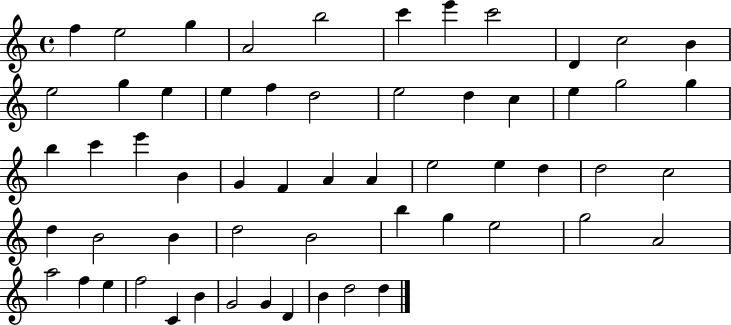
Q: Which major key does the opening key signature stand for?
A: C major